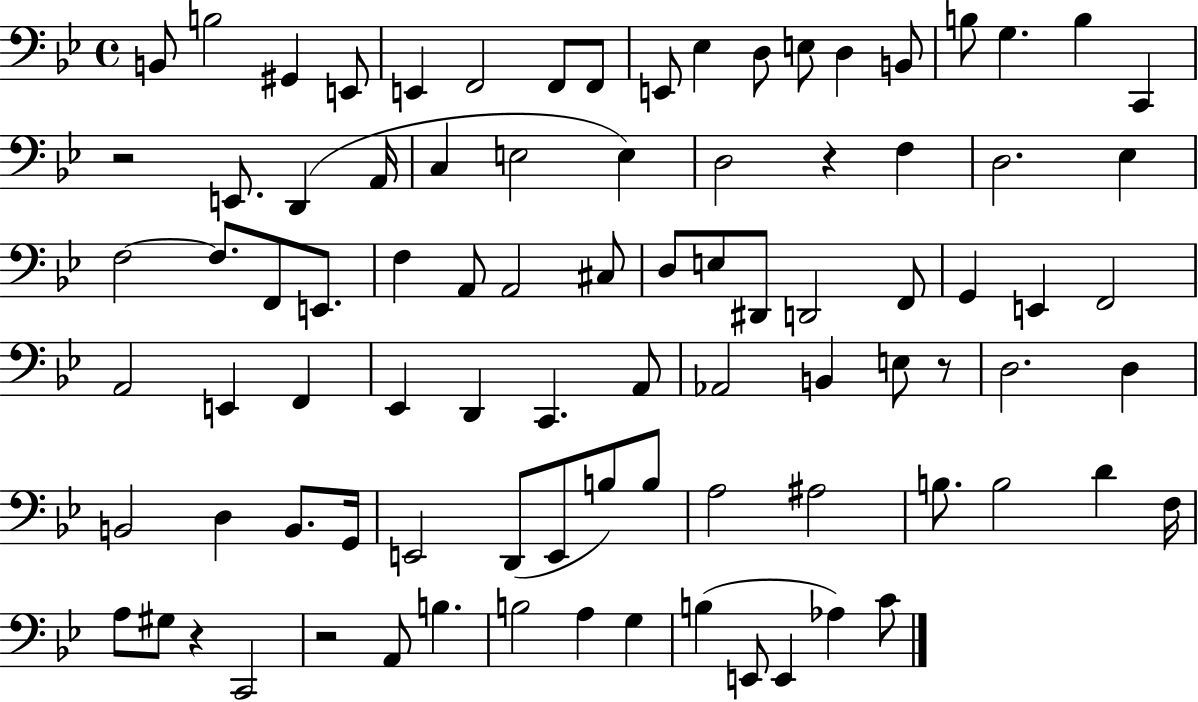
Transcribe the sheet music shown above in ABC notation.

X:1
T:
M:C
L:1/8
K:Bb clef=bass
=B,, =B,4 ^G,,2 =E,, | =E,,2 F,,4 F,, F,, | =E,, _E,2 D, =E, D,2 =B,, | =B, G,3 =B,2 C,,2 |
z4 =E,,3/2 (D,,2 A,,/2 | C,2 =E,4 =E,2) | D,4 z2 F,2 | D,6 E,2 |
F,4- F,3/2 F,, =E,,3/2 | F,2 A,, A,,4 ^C, | D, =E, ^D,, =D,,4 F,, | G,,2 =E,,2 F,,4 |
A,,4 =E,,2 F,,2 | E,,2 D,,2 C,,3 A,, | _A,,4 =B,,2 =E, z | D,6 D,2 |
=B,,4 D,2 =B,,3/2 G,,/2 | =E,,4 (D,, =E,, =B,) =B, | A,4 ^A,4 | =B,3/2 =B,4 D2 F,/2 |
A, ^G, z2 C,,4 | z4 A,, =B,3 | =B,4 A,2 G,2 | (=B,2 =E,, =E,,2 _A,2) C |]